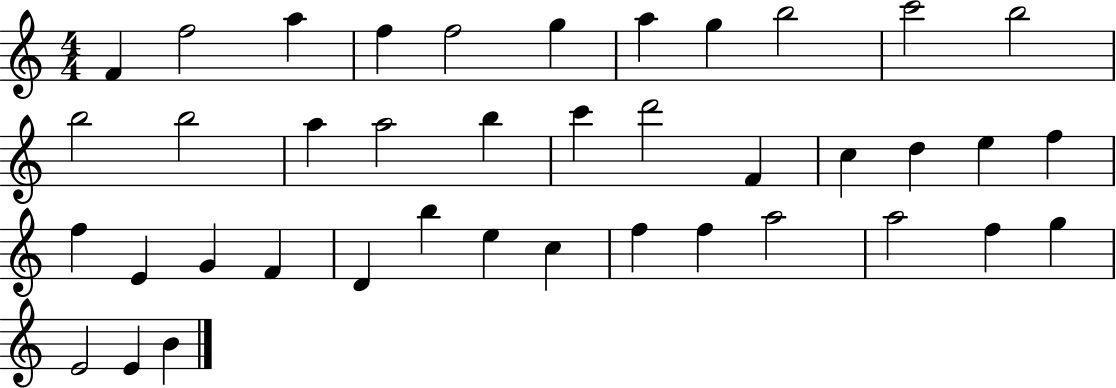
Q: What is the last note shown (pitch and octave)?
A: B4